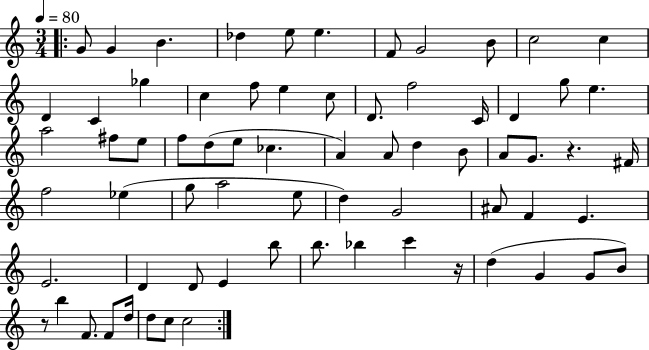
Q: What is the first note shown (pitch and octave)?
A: G4